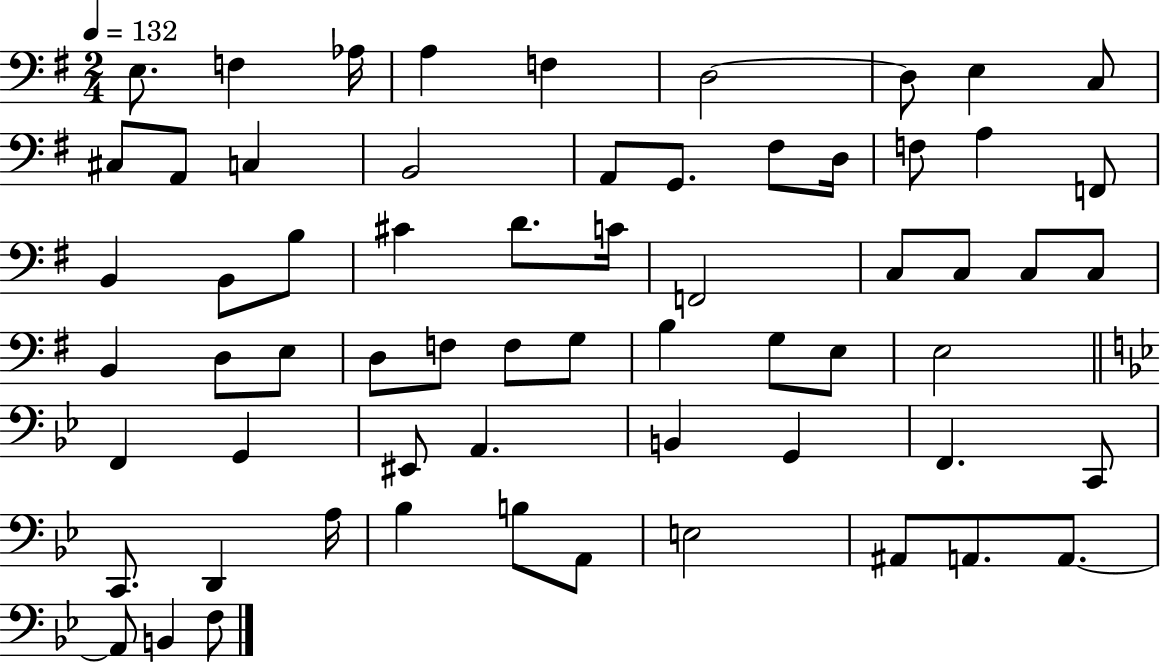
E3/e. F3/q Ab3/s A3/q F3/q D3/h D3/e E3/q C3/e C#3/e A2/e C3/q B2/h A2/e G2/e. F#3/e D3/s F3/e A3/q F2/e B2/q B2/e B3/e C#4/q D4/e. C4/s F2/h C3/e C3/e C3/e C3/e B2/q D3/e E3/e D3/e F3/e F3/e G3/e B3/q G3/e E3/e E3/h F2/q G2/q E#2/e A2/q. B2/q G2/q F2/q. C2/e C2/e. D2/q A3/s Bb3/q B3/e A2/e E3/h A#2/e A2/e. A2/e. A2/e B2/q F3/e